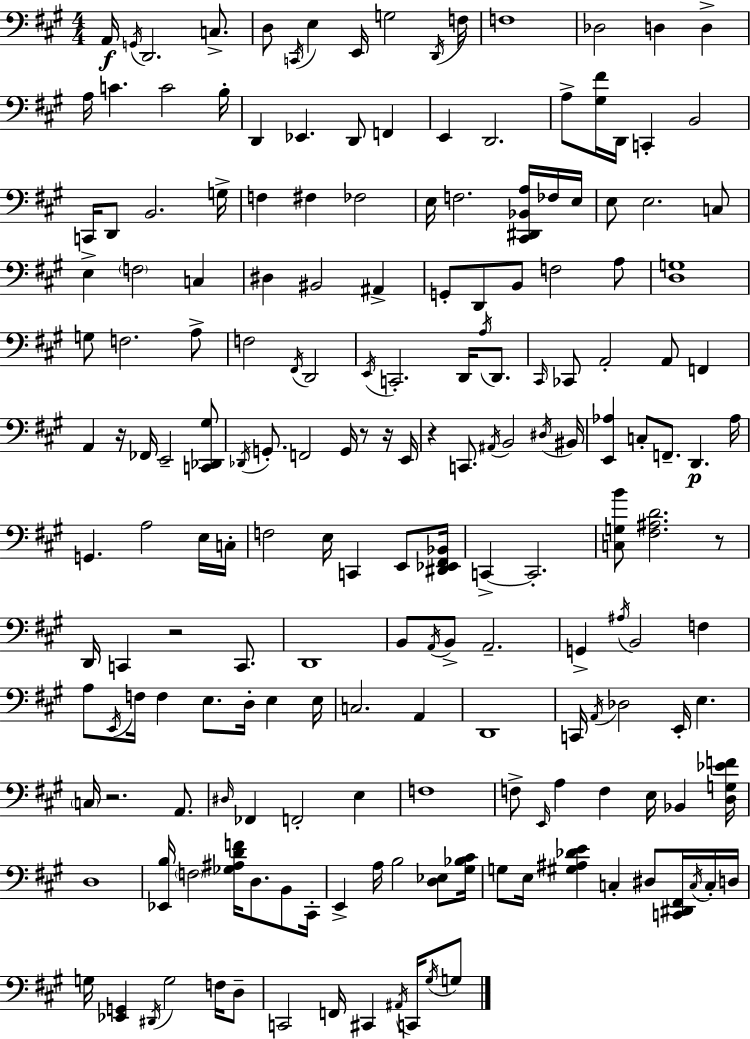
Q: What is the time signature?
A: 4/4